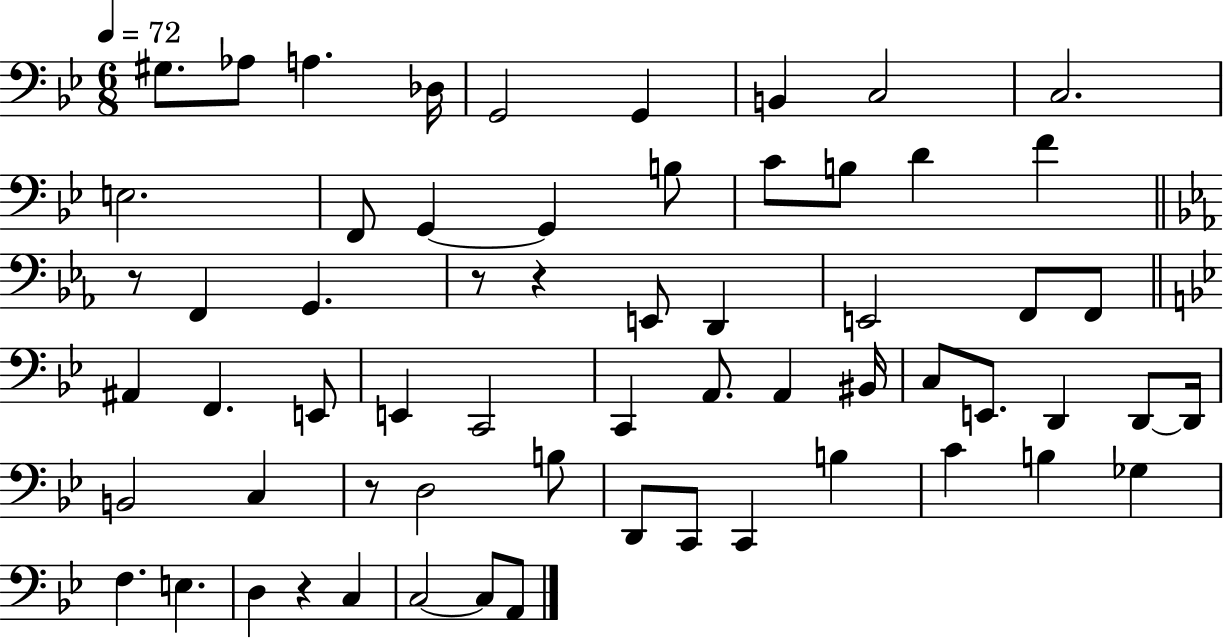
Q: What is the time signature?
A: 6/8